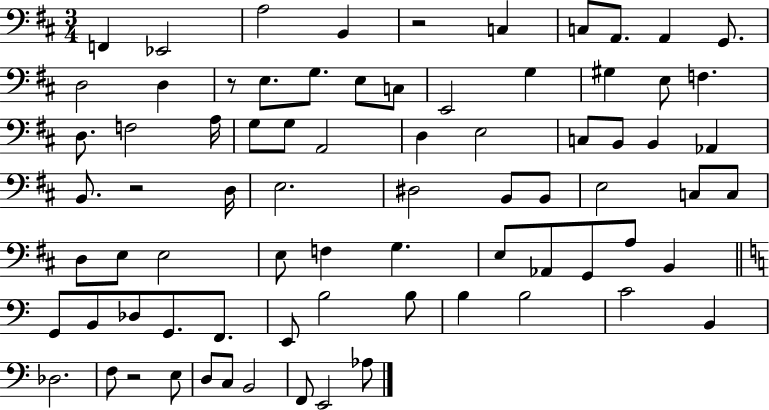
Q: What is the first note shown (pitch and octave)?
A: F2